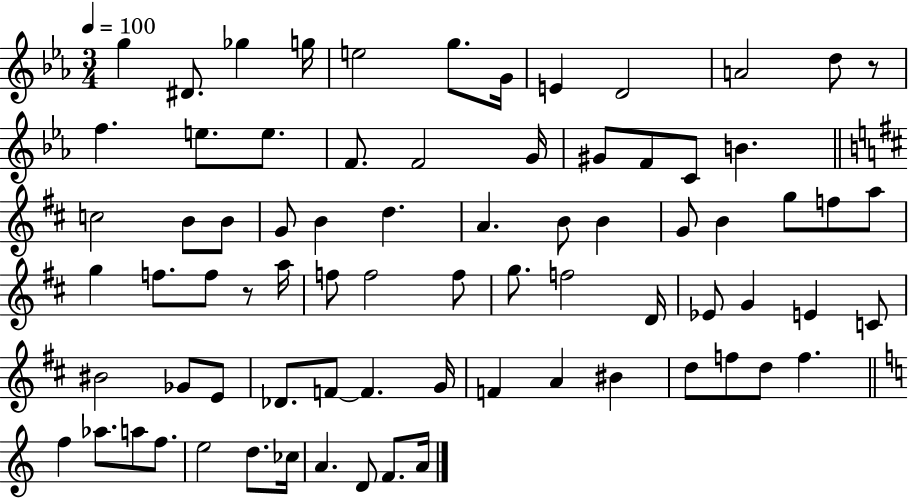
X:1
T:
M:3/4
L:1/8
Q:1/4=100
K:Eb
g2 ^D3/2 _g2 =g/2 | =e4 g3/2 G/2 | =E2 D4 | =A4 d z |
f3 =e3/2 =e3/2 | F3/2 F4 G/2 | ^G F C =B3 ||
K:D
=c4 B B | G B2 d3 | A3 B B2 | G B2 g =f a |
g2 =f3/2 =f z a/2 | =f =f4 =f | g3/2 =f4 D/2 | _E G2 =E2 =C |
^B4 _G E | _D3/2 =F- =F3 G/2 | =F2 A2 ^B2 | d =f d =f3 ||
K:C
f2 _a3/2 =a f3/2 | e4 d3/2 _c/2 | A3 D F3/2 A/2 |]